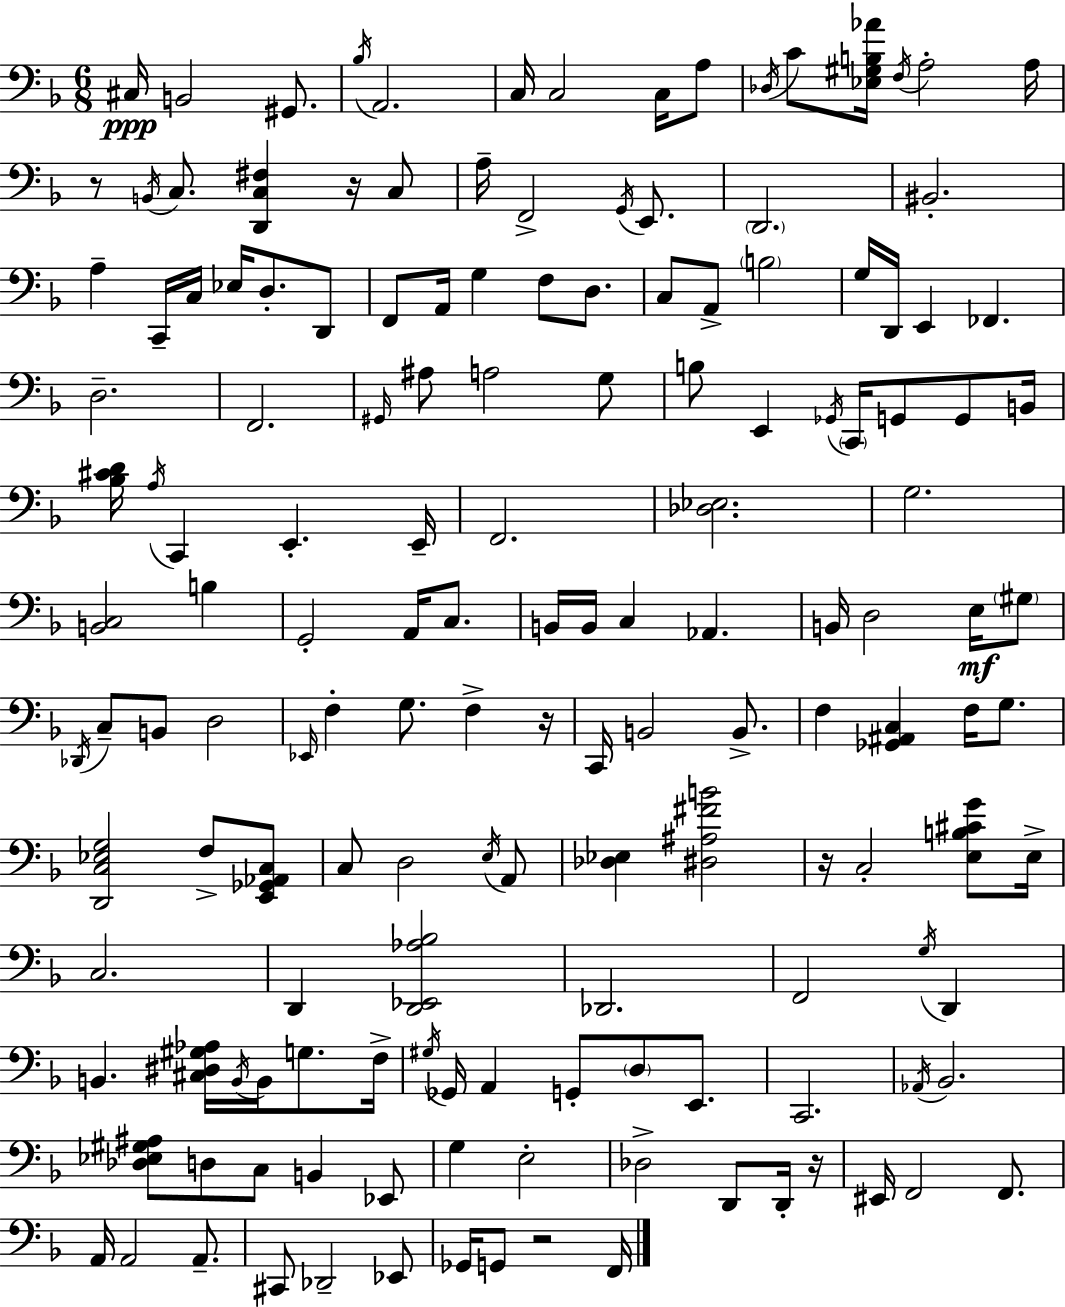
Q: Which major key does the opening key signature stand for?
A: F major